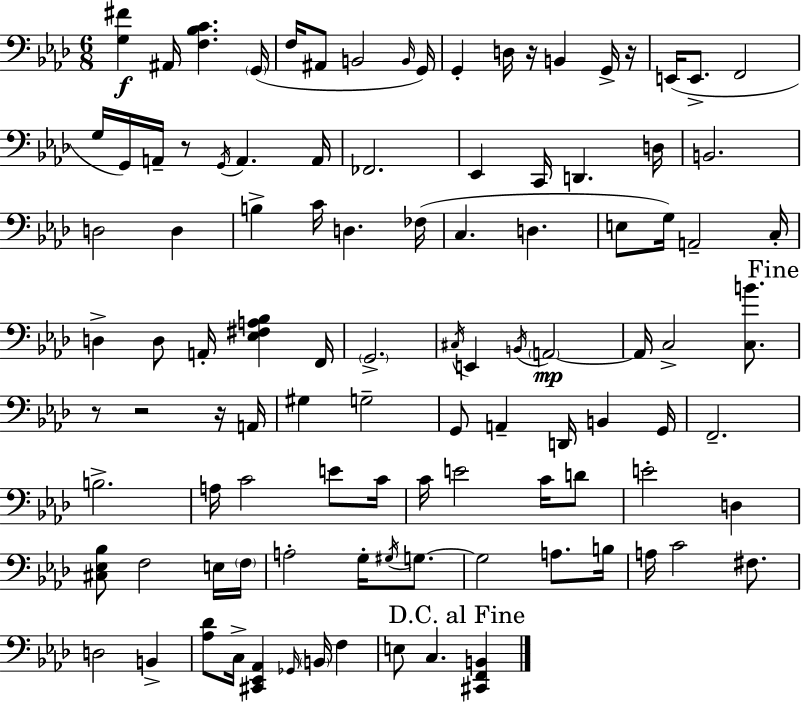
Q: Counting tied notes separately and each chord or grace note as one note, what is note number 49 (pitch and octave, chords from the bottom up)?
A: B2